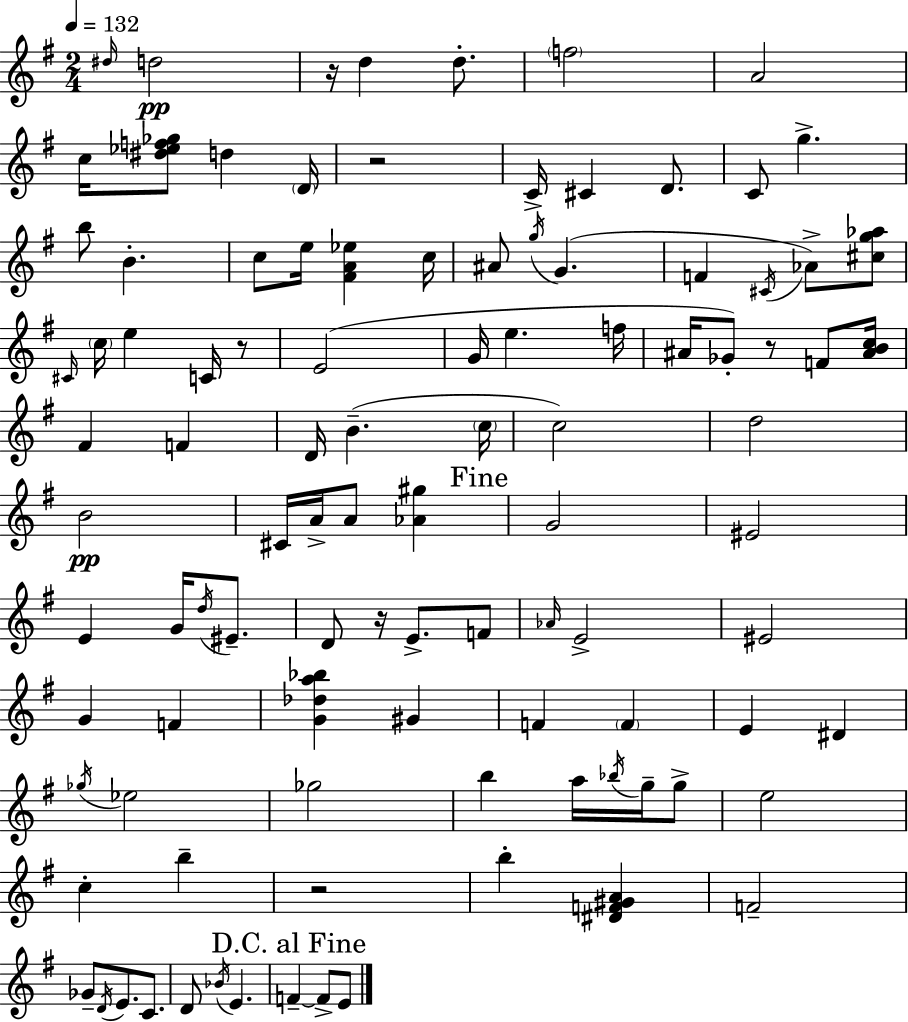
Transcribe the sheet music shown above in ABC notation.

X:1
T:
M:2/4
L:1/8
Q:1/4=132
K:G
{^d/2} !pp!=d4 | z/2 d2 .d3/2 | =f4 | A4 |
c/2 [^d_e=f_g] =d2 =D/2 | z4 | !accent!C/2 ^C2 D3/2 | C !accent!g3 |
b .B3 | c e/2 [FA_e]2 c/2 | ^A {/g/2} (G3 | =F2 {/^C/2} !accent!_A) [^cg_a] |
{^C/2} =c/2 e2 =C/2 z | (E4 | G/2 e3 =f/2 | ^A/2 ._G) z =F [^ABc]/2 |
F2 =F2 | D/2 (!tenuto!B3 c/2 | c4) | d4 |
!pp!B4 | ^C/2 !accent!A/2 A [_A^g]2 "^Fine"| G4 | ^E4 |
E2 G/2 {/d/2} !tenuto!^E3/2 | D z/2 !accent!E3/2 =F | {_A/2} !accent!E4 | ^E4 |
G2 =F2 | [G_da_b]2 ^G2 | =F2 =F2 | E2 ^D2 |
{/_g/2} _e4 | _g4 | b2 a/2 {/_b/2} !tenuto!g/2 !accent!g | e4 |
.c2 !tenuto!b2 | z4 | .b2 [^D=F^GA]2 | !tenuto!=F4 |
!tenuto!_G {/D/2} E3/2 C3/2 | D {/_B/2} E3 | !tenuto!=F2- !accent!=F E "^D.C. al Fine"|]